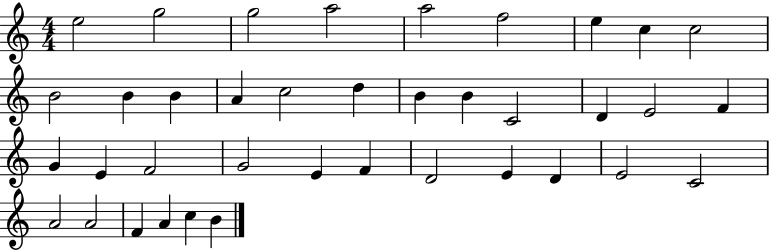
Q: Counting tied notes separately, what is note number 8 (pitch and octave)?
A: C5